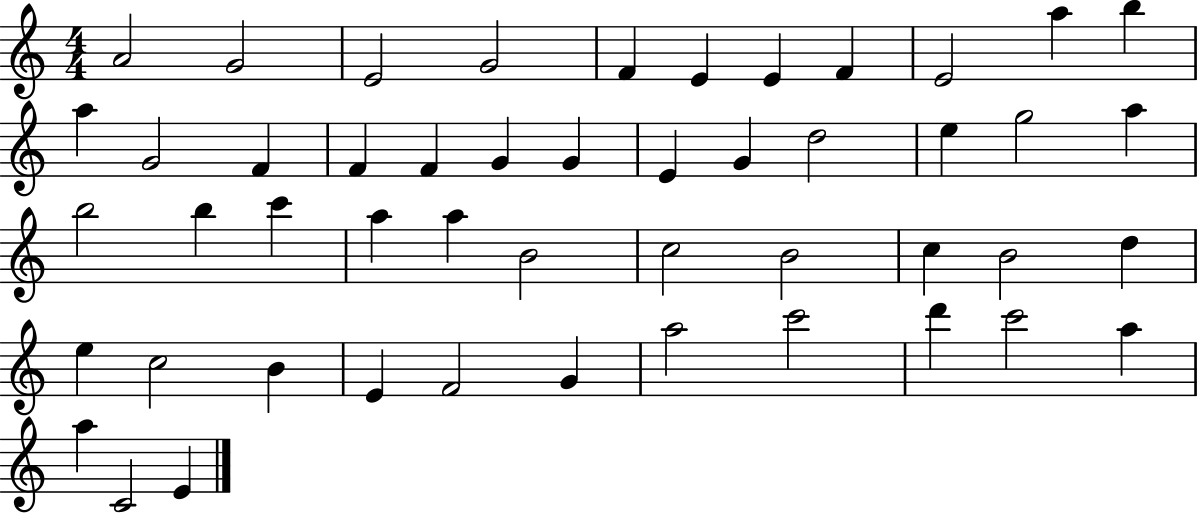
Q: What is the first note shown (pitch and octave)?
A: A4